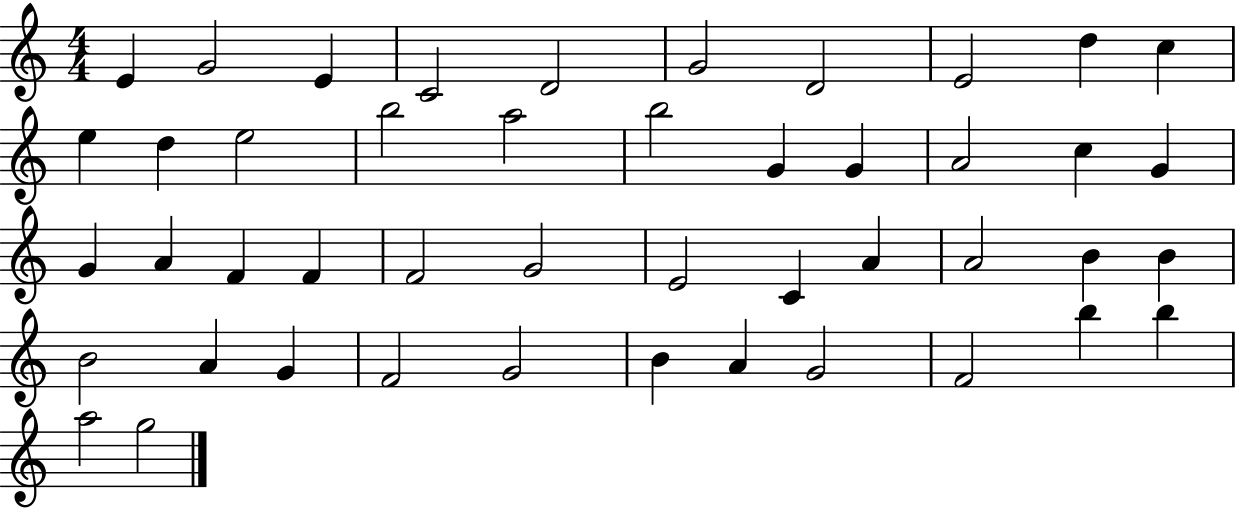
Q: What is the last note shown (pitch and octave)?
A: G5